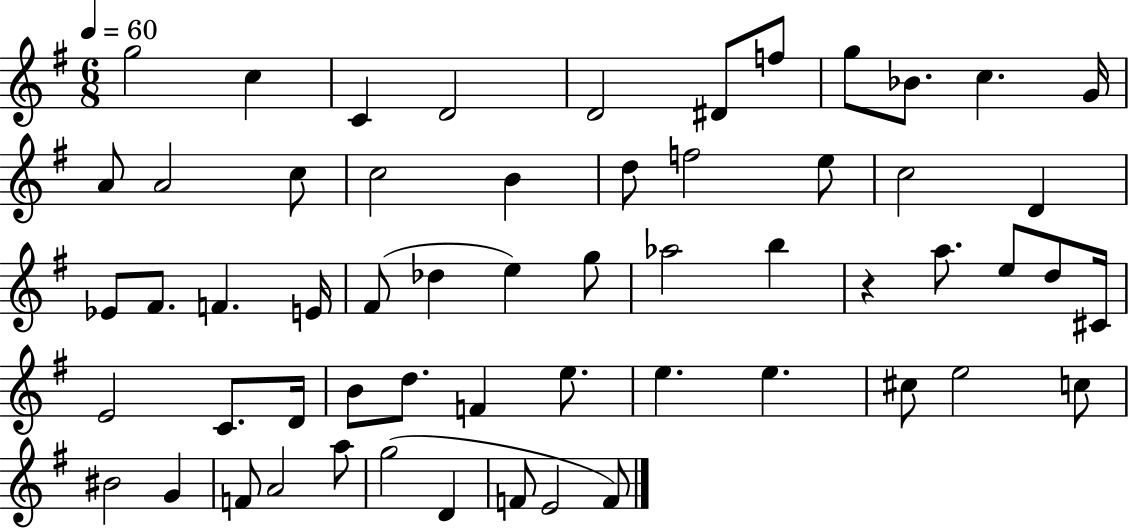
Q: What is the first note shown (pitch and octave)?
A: G5